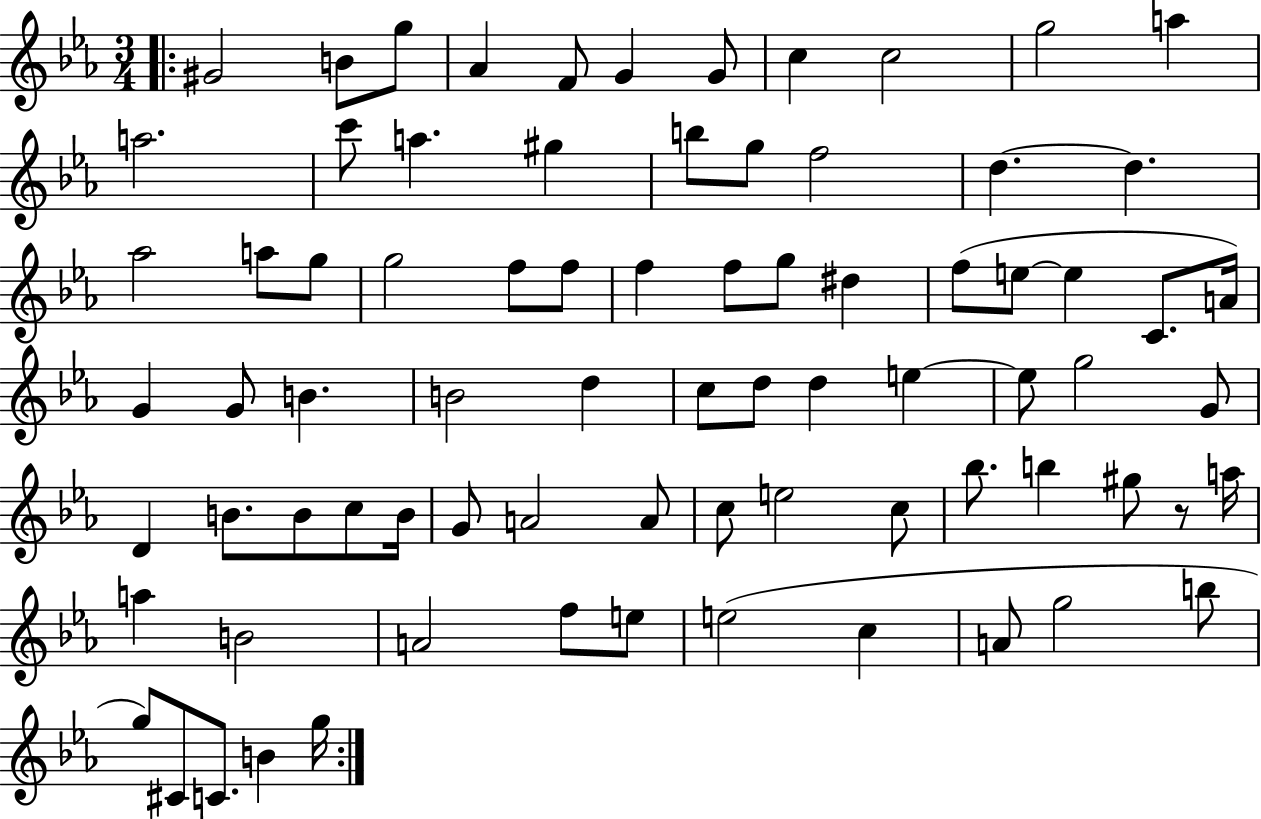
{
  \clef treble
  \numericTimeSignature
  \time 3/4
  \key ees \major
  \repeat volta 2 { \bar ".|:" gis'2 b'8 g''8 | aes'4 f'8 g'4 g'8 | c''4 c''2 | g''2 a''4 | \break a''2. | c'''8 a''4. gis''4 | b''8 g''8 f''2 | d''4.~ d''4. | \break aes''2 a''8 g''8 | g''2 f''8 f''8 | f''4 f''8 g''8 dis''4 | f''8( e''8~ e''4 c'8. a'16) | \break g'4 g'8 b'4. | b'2 d''4 | c''8 d''8 d''4 e''4~ | e''8 g''2 g'8 | \break d'4 b'8. b'8 c''8 b'16 | g'8 a'2 a'8 | c''8 e''2 c''8 | bes''8. b''4 gis''8 r8 a''16 | \break a''4 b'2 | a'2 f''8 e''8 | e''2( c''4 | a'8 g''2 b''8 | \break g''8) cis'8 c'8. b'4 g''16 | }
}